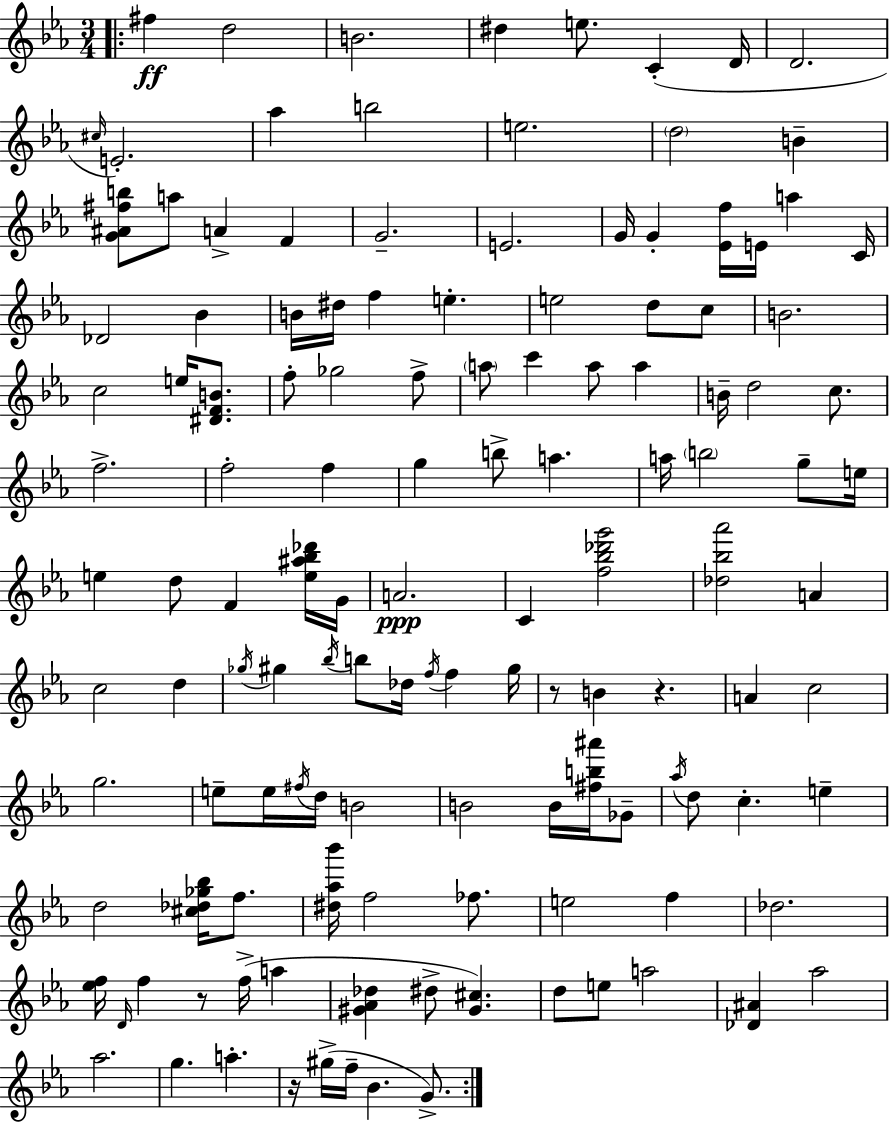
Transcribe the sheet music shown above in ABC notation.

X:1
T:
M:3/4
L:1/8
K:Eb
|: !ff!^f2 d4 | =B6 | ^d2 =e3/2 (.C2 =D/2 | D6 |
{^c/2} .=E6) | a2 =b4 | =e6 | d4 !tenuto!=B2 |
[G^A^f=b] =a !accent!=A2 =F2 | !tenuto!G6 | =E6 | G/2 .G2 [Ef]/2 =E/2 =a2 C/2 |
_D4 B2 | =B/2 ^d/2 f2 .=e3 | =e4 d c | =B6 |
c4 =e/2 [^DF=B]3/2 | .f _g4 !accent!f | =a c'2 =a =a2 | !tenuto!=B/2 d4 c3/2 |
!accent!f6 | .f4 f2 | g2 !accent!=b =a3 | =a/2 =b4 !tenuto!g =e/2 |
=e2 d F2 [=e^ab_d']/2 G/2 | !ppp!=A6 | C2 [fb_d'g']4 | [_dba']4 =A2 |
c4 d2 | {/_g/2} ^g2 {/b/2} =b _d/2 {/f/2} f2 ^g/2 | z =B2 z3 | =A2 c4 |
g6 | !tenuto!=e =e/2 {/^f/2} d/2 =B4 | =B4 =B/2 [^f=b^a']/2 !tenuto!_G | {/a/2} d .c3 !tenuto!=e2 |
d4 [^c_d_gb]/2 f3/2 | [^dab']/2 f4 _f3/2 | =e4 f2 | _d6 |
[ef]/2 {D/2} f2 z (!accent!f/2 =a2 | [^GA_d]2 !accent!^d [^G^c]3) | d =e =a4 | [_D^A]2 _a4 |
a6 | g3 .=a3 | z/2 (!accent!^g/2 !tenuto!f/2 B3 !accent!=G3/2) :|